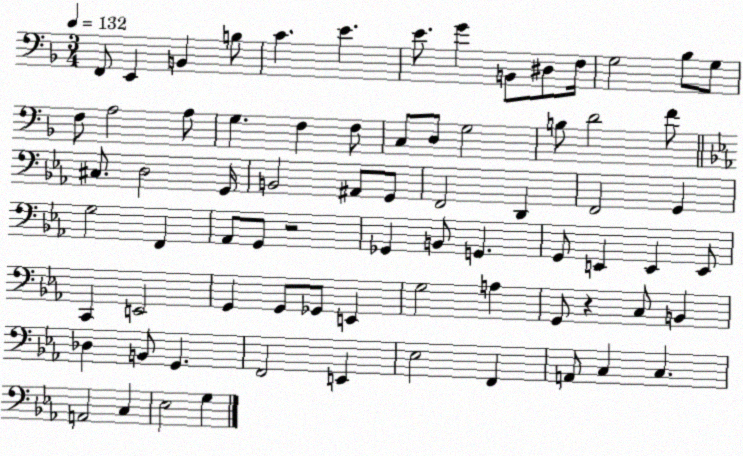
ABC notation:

X:1
T:
M:3/4
L:1/8
Q:1/4=132
K:F clef=bass
F,, E,,2 =B,,2 =B, | C3 E3 | E3/2 G2 =B,, ^D, F,/2 | G,4 B, G, |
F, A,4 A, | G,3 F,2 F, | C, D, G,4 | =B, D4 F ||
K:Cm clef=bass
^C,3/2 D,4 G,,/2 | =B,,4 ^A,, G,, | F,,4 D,,2 | F,,4 G,,2 |
G,4 F,,2 | A,, G,, z4 | _G,,2 =B,, =G,,3 | G,, =E,,2 =E,,2 =E,, |
C,,2 =E,,4 | G,,2 G,, _G,, =E,,2 | G,4 =A,2 | G,, z2 C, =B,,2 |
_D,2 =B,, G,,3 | F,,4 =E,,2 | E,4 F,,2 | =A,, C,2 C,3 |
=A,,4 C,2 | E,4 G,2 |]